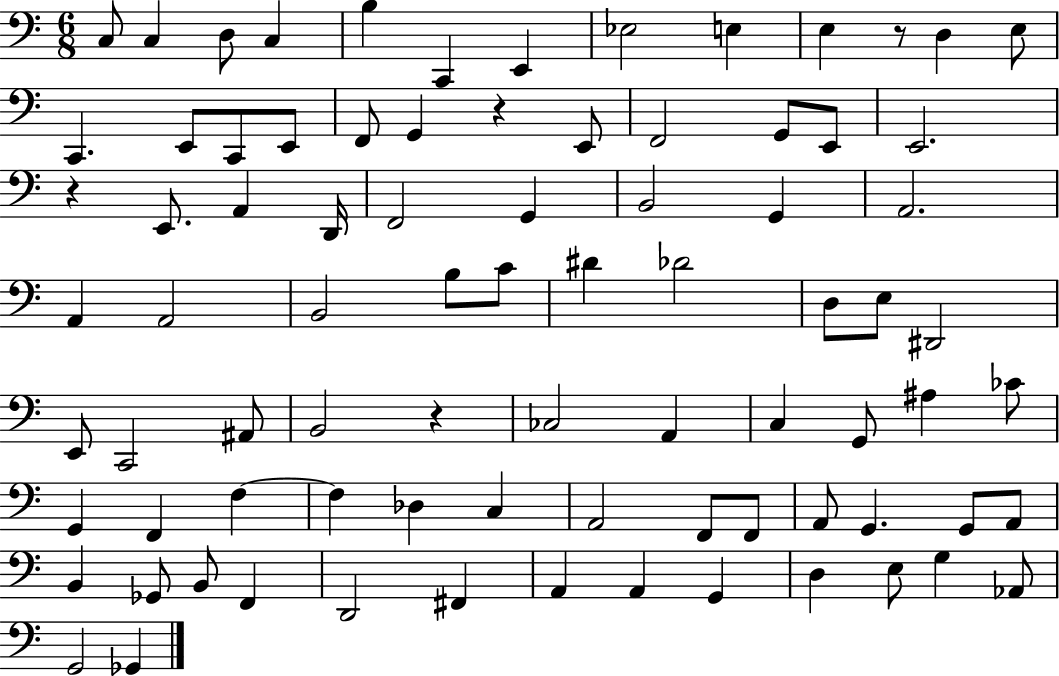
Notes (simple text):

C3/e C3/q D3/e C3/q B3/q C2/q E2/q Eb3/h E3/q E3/q R/e D3/q E3/e C2/q. E2/e C2/e E2/e F2/e G2/q R/q E2/e F2/h G2/e E2/e E2/h. R/q E2/e. A2/q D2/s F2/h G2/q B2/h G2/q A2/h. A2/q A2/h B2/h B3/e C4/e D#4/q Db4/h D3/e E3/e D#2/h E2/e C2/h A#2/e B2/h R/q Cb3/h A2/q C3/q G2/e A#3/q Cb4/e G2/q F2/q F3/q F3/q Db3/q C3/q A2/h F2/e F2/e A2/e G2/q. G2/e A2/e B2/q Gb2/e B2/e F2/q D2/h F#2/q A2/q A2/q G2/q D3/q E3/e G3/q Ab2/e G2/h Gb2/q